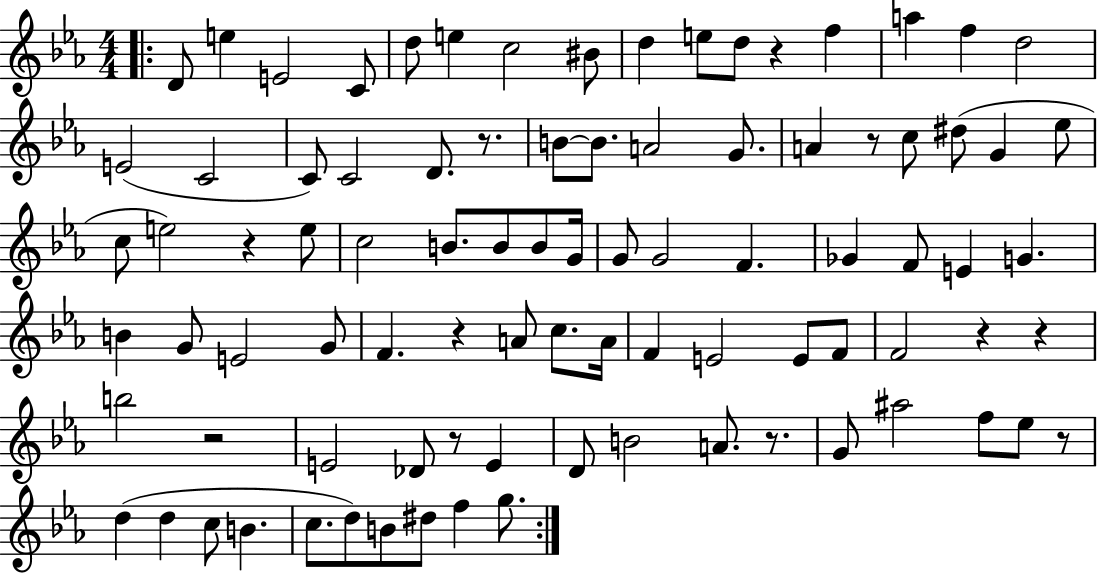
D4/e E5/q E4/h C4/e D5/e E5/q C5/h B#4/e D5/q E5/e D5/e R/q F5/q A5/q F5/q D5/h E4/h C4/h C4/e C4/h D4/e. R/e. B4/e B4/e. A4/h G4/e. A4/q R/e C5/e D#5/e G4/q Eb5/e C5/e E5/h R/q E5/e C5/h B4/e. B4/e B4/e G4/s G4/e G4/h F4/q. Gb4/q F4/e E4/q G4/q. B4/q G4/e E4/h G4/e F4/q. R/q A4/e C5/e. A4/s F4/q E4/h E4/e F4/e F4/h R/q R/q B5/h R/h E4/h Db4/e R/e E4/q D4/e B4/h A4/e. R/e. G4/e A#5/h F5/e Eb5/e R/e D5/q D5/q C5/e B4/q. C5/e. D5/e B4/e D#5/e F5/q G5/e.